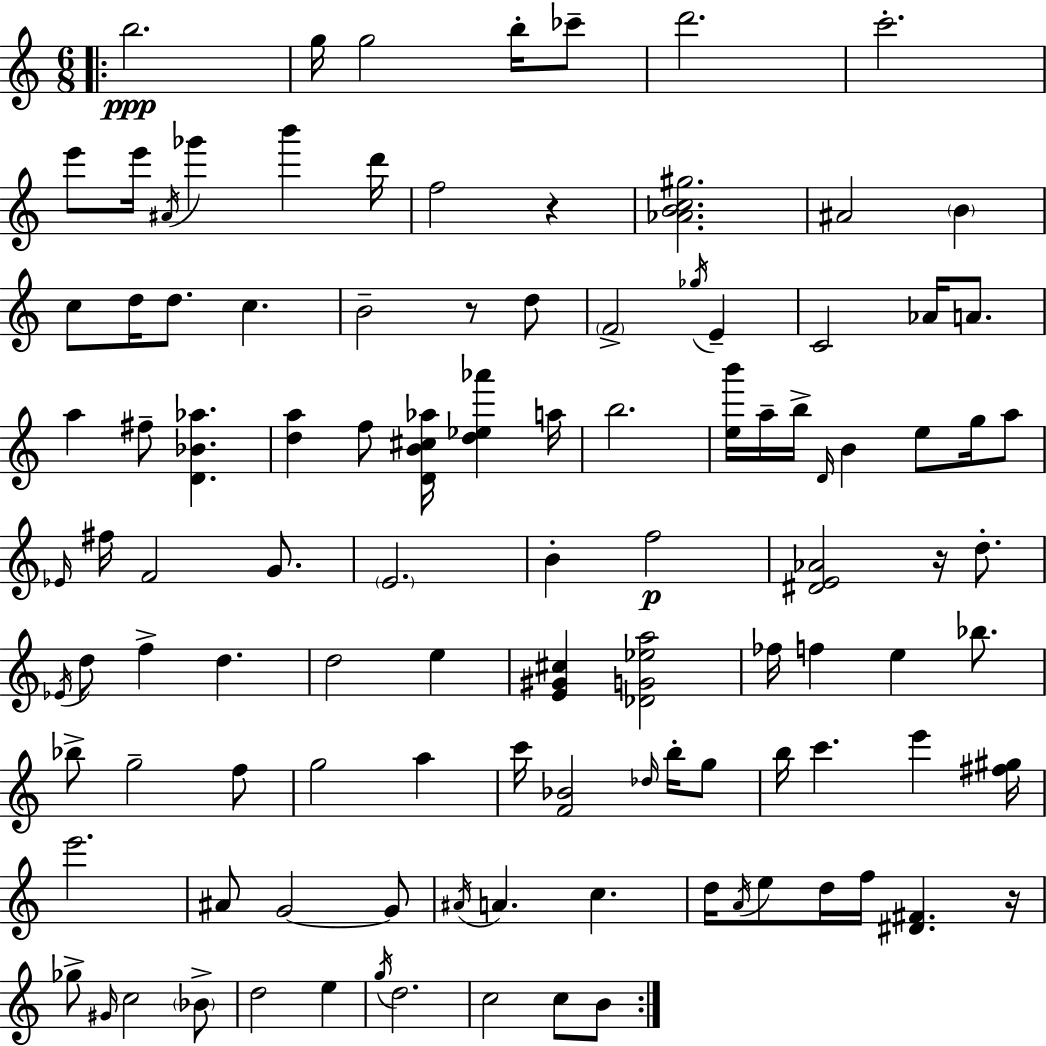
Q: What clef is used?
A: treble